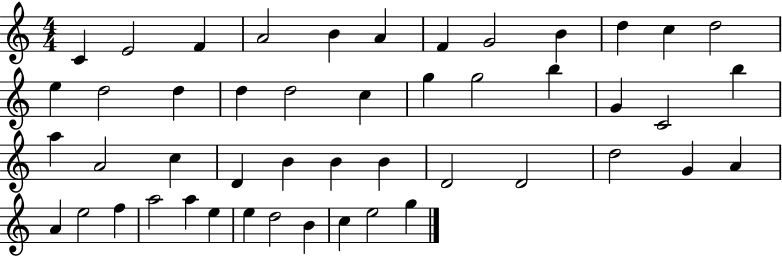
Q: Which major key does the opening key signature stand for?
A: C major